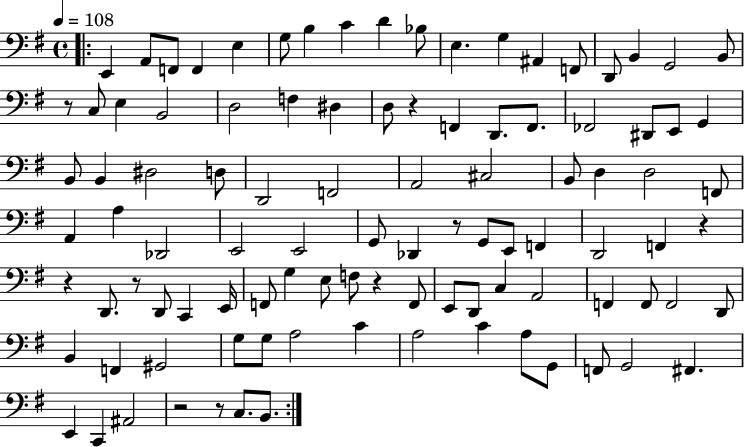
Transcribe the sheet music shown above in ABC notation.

X:1
T:
M:C
L:1/8
Q:1/4=108
K:G clef=bass
|: E,,2 A,, =F,, =F,,2 E,2 | G, B,2 C2 D2 _B, | E,3 G,2 ^A,,2 =F,, | D,, B,,2 G,,4 B,, |
z C, E,2 B,,4 | D,4 =F,2 ^D,2 | D, z2 =F,,2 D,,3/2 =F,,3/2 | _F,,4 ^D,, E,, G,,2 |
B,, B,,2 ^D,4 =D, | D,,4 =F,,4 | A,,4 ^C,4 | B,, D,2 D,4 =F,, |
A,,2 A,2 _D,,4 | E,,4 E,,4 | G,, _D,,2 z G,, E,, =F,,2 | D,,4 =F,,2 z2 |
z2 D,,3/2 z D,, C,,2 E,,/2 | =F,, G,2 E, =F, z2 =F,, | E,, D,, C,2 A,,4 | =F,,2 =F,, =F,,4 D,, |
B,,2 =F,,2 ^G,,4 | G, G, A,4 C2 | A,4 C2 A, G,, | =F,, G,,4 ^F,,3 |
E,,2 C,,2 ^A,,4 | z4 z C,3/2 B,,3/2 :|